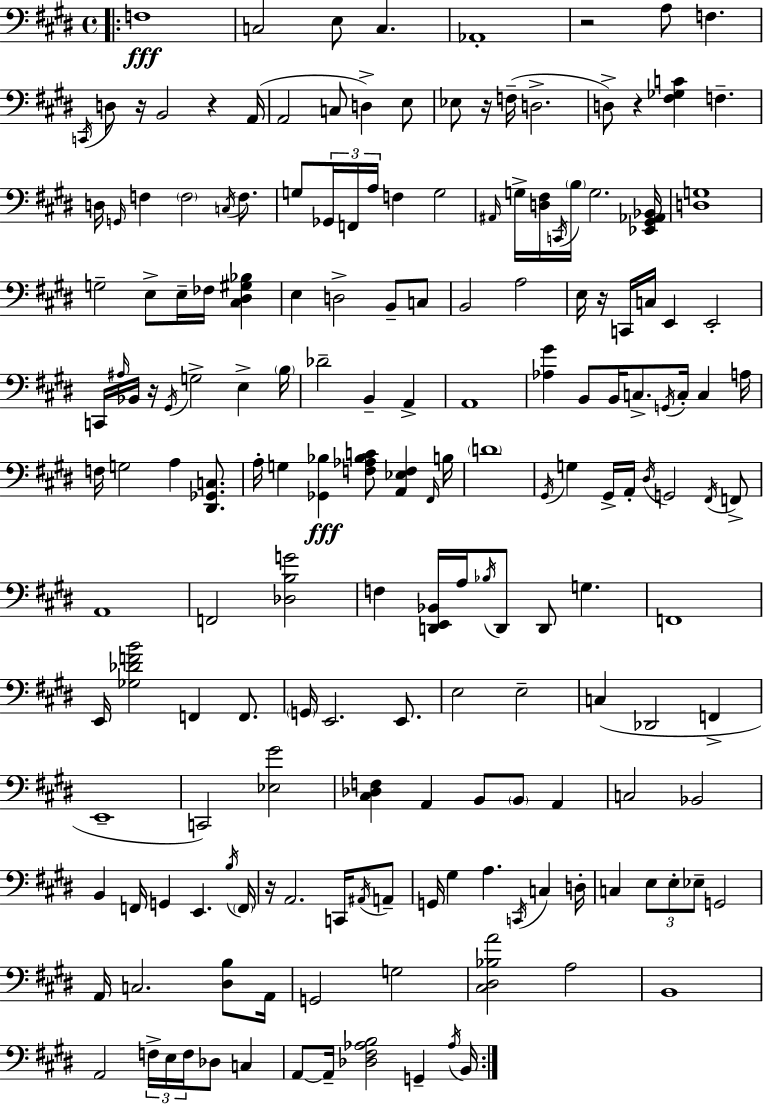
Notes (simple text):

F3/w C3/h E3/e C3/q. Ab2/w R/h A3/e F3/q. {C2/s} D3/e R/s B2/h R/q A2/s A2/h C3/e D3/q E3/e Eb3/e R/s F3/s D3/h. D3/e R/q [F#3,Gb3,C4]/q F3/q. D3/s {G2/s} F3/q F3/h {C3/s} F3/e. G3/e 3(Gb2/s F2/s A3/s) F3/q G3/h {A#2/s} G3/s [D3,F#3]/s {C2/s} B3/s G3/h. [Eb2,G#2,Ab2,Bb2]/s [D3,G3]/w G3/h E3/e E3/s Fb3/s [C#3,D#3,G#3,Bb3]/q E3/q D3/h B2/e C3/e B2/h A3/h E3/s R/s C2/s C3/s E2/q E2/h C2/s {A#3/s} Bb2/s R/s {G#2/s} G3/h E3/q B3/s Db4/h B2/q A2/q A2/w [Ab3,G#4]/q B2/e B2/s C3/e. {G2/s} C3/s C3/q A3/s F3/s G3/h A3/q [D#2,Gb2,C3]/e. A3/s G3/q [Gb2,Bb3]/q [F3,Ab3,Bb3,C4]/e [A2,Eb3,F3]/q {F#2/s} B3/s D4/w {G#2/s} G3/q G#2/s A2/s {D#3/s} G2/h {F#2/s} F2/e A2/w F2/h [Db3,B3,G4]/h F3/q [D2,E2,Bb2]/s A3/s {Bb3/s} D2/e D2/e G3/q. F2/w E2/s [Gb3,Db4,F4,B4]/h F2/q F2/e. G2/s E2/h. E2/e. E3/h E3/h C3/q Db2/h F2/q E2/w C2/h [Eb3,G#4]/h [C#3,Db3,F3]/q A2/q B2/e B2/e A2/q C3/h Bb2/h B2/q F2/s G2/q E2/q. {B3/s} F2/s R/s A2/h. C2/s {A#2/s} A2/e G2/s G#3/q A3/q. {C2/s} C3/q D3/s C3/q 3(E3/e E3/e Eb3/e) G2/h A2/s C3/h. [D#3,B3]/e A2/s G2/h G3/h [C#3,D#3,Bb3,A4]/h A3/h B2/w A2/h 3(F3/s E3/s F3/s) Db3/e C3/q A2/e A2/s [Db3,F#3,Ab3,B3]/h G2/q {Ab3/s} B2/s